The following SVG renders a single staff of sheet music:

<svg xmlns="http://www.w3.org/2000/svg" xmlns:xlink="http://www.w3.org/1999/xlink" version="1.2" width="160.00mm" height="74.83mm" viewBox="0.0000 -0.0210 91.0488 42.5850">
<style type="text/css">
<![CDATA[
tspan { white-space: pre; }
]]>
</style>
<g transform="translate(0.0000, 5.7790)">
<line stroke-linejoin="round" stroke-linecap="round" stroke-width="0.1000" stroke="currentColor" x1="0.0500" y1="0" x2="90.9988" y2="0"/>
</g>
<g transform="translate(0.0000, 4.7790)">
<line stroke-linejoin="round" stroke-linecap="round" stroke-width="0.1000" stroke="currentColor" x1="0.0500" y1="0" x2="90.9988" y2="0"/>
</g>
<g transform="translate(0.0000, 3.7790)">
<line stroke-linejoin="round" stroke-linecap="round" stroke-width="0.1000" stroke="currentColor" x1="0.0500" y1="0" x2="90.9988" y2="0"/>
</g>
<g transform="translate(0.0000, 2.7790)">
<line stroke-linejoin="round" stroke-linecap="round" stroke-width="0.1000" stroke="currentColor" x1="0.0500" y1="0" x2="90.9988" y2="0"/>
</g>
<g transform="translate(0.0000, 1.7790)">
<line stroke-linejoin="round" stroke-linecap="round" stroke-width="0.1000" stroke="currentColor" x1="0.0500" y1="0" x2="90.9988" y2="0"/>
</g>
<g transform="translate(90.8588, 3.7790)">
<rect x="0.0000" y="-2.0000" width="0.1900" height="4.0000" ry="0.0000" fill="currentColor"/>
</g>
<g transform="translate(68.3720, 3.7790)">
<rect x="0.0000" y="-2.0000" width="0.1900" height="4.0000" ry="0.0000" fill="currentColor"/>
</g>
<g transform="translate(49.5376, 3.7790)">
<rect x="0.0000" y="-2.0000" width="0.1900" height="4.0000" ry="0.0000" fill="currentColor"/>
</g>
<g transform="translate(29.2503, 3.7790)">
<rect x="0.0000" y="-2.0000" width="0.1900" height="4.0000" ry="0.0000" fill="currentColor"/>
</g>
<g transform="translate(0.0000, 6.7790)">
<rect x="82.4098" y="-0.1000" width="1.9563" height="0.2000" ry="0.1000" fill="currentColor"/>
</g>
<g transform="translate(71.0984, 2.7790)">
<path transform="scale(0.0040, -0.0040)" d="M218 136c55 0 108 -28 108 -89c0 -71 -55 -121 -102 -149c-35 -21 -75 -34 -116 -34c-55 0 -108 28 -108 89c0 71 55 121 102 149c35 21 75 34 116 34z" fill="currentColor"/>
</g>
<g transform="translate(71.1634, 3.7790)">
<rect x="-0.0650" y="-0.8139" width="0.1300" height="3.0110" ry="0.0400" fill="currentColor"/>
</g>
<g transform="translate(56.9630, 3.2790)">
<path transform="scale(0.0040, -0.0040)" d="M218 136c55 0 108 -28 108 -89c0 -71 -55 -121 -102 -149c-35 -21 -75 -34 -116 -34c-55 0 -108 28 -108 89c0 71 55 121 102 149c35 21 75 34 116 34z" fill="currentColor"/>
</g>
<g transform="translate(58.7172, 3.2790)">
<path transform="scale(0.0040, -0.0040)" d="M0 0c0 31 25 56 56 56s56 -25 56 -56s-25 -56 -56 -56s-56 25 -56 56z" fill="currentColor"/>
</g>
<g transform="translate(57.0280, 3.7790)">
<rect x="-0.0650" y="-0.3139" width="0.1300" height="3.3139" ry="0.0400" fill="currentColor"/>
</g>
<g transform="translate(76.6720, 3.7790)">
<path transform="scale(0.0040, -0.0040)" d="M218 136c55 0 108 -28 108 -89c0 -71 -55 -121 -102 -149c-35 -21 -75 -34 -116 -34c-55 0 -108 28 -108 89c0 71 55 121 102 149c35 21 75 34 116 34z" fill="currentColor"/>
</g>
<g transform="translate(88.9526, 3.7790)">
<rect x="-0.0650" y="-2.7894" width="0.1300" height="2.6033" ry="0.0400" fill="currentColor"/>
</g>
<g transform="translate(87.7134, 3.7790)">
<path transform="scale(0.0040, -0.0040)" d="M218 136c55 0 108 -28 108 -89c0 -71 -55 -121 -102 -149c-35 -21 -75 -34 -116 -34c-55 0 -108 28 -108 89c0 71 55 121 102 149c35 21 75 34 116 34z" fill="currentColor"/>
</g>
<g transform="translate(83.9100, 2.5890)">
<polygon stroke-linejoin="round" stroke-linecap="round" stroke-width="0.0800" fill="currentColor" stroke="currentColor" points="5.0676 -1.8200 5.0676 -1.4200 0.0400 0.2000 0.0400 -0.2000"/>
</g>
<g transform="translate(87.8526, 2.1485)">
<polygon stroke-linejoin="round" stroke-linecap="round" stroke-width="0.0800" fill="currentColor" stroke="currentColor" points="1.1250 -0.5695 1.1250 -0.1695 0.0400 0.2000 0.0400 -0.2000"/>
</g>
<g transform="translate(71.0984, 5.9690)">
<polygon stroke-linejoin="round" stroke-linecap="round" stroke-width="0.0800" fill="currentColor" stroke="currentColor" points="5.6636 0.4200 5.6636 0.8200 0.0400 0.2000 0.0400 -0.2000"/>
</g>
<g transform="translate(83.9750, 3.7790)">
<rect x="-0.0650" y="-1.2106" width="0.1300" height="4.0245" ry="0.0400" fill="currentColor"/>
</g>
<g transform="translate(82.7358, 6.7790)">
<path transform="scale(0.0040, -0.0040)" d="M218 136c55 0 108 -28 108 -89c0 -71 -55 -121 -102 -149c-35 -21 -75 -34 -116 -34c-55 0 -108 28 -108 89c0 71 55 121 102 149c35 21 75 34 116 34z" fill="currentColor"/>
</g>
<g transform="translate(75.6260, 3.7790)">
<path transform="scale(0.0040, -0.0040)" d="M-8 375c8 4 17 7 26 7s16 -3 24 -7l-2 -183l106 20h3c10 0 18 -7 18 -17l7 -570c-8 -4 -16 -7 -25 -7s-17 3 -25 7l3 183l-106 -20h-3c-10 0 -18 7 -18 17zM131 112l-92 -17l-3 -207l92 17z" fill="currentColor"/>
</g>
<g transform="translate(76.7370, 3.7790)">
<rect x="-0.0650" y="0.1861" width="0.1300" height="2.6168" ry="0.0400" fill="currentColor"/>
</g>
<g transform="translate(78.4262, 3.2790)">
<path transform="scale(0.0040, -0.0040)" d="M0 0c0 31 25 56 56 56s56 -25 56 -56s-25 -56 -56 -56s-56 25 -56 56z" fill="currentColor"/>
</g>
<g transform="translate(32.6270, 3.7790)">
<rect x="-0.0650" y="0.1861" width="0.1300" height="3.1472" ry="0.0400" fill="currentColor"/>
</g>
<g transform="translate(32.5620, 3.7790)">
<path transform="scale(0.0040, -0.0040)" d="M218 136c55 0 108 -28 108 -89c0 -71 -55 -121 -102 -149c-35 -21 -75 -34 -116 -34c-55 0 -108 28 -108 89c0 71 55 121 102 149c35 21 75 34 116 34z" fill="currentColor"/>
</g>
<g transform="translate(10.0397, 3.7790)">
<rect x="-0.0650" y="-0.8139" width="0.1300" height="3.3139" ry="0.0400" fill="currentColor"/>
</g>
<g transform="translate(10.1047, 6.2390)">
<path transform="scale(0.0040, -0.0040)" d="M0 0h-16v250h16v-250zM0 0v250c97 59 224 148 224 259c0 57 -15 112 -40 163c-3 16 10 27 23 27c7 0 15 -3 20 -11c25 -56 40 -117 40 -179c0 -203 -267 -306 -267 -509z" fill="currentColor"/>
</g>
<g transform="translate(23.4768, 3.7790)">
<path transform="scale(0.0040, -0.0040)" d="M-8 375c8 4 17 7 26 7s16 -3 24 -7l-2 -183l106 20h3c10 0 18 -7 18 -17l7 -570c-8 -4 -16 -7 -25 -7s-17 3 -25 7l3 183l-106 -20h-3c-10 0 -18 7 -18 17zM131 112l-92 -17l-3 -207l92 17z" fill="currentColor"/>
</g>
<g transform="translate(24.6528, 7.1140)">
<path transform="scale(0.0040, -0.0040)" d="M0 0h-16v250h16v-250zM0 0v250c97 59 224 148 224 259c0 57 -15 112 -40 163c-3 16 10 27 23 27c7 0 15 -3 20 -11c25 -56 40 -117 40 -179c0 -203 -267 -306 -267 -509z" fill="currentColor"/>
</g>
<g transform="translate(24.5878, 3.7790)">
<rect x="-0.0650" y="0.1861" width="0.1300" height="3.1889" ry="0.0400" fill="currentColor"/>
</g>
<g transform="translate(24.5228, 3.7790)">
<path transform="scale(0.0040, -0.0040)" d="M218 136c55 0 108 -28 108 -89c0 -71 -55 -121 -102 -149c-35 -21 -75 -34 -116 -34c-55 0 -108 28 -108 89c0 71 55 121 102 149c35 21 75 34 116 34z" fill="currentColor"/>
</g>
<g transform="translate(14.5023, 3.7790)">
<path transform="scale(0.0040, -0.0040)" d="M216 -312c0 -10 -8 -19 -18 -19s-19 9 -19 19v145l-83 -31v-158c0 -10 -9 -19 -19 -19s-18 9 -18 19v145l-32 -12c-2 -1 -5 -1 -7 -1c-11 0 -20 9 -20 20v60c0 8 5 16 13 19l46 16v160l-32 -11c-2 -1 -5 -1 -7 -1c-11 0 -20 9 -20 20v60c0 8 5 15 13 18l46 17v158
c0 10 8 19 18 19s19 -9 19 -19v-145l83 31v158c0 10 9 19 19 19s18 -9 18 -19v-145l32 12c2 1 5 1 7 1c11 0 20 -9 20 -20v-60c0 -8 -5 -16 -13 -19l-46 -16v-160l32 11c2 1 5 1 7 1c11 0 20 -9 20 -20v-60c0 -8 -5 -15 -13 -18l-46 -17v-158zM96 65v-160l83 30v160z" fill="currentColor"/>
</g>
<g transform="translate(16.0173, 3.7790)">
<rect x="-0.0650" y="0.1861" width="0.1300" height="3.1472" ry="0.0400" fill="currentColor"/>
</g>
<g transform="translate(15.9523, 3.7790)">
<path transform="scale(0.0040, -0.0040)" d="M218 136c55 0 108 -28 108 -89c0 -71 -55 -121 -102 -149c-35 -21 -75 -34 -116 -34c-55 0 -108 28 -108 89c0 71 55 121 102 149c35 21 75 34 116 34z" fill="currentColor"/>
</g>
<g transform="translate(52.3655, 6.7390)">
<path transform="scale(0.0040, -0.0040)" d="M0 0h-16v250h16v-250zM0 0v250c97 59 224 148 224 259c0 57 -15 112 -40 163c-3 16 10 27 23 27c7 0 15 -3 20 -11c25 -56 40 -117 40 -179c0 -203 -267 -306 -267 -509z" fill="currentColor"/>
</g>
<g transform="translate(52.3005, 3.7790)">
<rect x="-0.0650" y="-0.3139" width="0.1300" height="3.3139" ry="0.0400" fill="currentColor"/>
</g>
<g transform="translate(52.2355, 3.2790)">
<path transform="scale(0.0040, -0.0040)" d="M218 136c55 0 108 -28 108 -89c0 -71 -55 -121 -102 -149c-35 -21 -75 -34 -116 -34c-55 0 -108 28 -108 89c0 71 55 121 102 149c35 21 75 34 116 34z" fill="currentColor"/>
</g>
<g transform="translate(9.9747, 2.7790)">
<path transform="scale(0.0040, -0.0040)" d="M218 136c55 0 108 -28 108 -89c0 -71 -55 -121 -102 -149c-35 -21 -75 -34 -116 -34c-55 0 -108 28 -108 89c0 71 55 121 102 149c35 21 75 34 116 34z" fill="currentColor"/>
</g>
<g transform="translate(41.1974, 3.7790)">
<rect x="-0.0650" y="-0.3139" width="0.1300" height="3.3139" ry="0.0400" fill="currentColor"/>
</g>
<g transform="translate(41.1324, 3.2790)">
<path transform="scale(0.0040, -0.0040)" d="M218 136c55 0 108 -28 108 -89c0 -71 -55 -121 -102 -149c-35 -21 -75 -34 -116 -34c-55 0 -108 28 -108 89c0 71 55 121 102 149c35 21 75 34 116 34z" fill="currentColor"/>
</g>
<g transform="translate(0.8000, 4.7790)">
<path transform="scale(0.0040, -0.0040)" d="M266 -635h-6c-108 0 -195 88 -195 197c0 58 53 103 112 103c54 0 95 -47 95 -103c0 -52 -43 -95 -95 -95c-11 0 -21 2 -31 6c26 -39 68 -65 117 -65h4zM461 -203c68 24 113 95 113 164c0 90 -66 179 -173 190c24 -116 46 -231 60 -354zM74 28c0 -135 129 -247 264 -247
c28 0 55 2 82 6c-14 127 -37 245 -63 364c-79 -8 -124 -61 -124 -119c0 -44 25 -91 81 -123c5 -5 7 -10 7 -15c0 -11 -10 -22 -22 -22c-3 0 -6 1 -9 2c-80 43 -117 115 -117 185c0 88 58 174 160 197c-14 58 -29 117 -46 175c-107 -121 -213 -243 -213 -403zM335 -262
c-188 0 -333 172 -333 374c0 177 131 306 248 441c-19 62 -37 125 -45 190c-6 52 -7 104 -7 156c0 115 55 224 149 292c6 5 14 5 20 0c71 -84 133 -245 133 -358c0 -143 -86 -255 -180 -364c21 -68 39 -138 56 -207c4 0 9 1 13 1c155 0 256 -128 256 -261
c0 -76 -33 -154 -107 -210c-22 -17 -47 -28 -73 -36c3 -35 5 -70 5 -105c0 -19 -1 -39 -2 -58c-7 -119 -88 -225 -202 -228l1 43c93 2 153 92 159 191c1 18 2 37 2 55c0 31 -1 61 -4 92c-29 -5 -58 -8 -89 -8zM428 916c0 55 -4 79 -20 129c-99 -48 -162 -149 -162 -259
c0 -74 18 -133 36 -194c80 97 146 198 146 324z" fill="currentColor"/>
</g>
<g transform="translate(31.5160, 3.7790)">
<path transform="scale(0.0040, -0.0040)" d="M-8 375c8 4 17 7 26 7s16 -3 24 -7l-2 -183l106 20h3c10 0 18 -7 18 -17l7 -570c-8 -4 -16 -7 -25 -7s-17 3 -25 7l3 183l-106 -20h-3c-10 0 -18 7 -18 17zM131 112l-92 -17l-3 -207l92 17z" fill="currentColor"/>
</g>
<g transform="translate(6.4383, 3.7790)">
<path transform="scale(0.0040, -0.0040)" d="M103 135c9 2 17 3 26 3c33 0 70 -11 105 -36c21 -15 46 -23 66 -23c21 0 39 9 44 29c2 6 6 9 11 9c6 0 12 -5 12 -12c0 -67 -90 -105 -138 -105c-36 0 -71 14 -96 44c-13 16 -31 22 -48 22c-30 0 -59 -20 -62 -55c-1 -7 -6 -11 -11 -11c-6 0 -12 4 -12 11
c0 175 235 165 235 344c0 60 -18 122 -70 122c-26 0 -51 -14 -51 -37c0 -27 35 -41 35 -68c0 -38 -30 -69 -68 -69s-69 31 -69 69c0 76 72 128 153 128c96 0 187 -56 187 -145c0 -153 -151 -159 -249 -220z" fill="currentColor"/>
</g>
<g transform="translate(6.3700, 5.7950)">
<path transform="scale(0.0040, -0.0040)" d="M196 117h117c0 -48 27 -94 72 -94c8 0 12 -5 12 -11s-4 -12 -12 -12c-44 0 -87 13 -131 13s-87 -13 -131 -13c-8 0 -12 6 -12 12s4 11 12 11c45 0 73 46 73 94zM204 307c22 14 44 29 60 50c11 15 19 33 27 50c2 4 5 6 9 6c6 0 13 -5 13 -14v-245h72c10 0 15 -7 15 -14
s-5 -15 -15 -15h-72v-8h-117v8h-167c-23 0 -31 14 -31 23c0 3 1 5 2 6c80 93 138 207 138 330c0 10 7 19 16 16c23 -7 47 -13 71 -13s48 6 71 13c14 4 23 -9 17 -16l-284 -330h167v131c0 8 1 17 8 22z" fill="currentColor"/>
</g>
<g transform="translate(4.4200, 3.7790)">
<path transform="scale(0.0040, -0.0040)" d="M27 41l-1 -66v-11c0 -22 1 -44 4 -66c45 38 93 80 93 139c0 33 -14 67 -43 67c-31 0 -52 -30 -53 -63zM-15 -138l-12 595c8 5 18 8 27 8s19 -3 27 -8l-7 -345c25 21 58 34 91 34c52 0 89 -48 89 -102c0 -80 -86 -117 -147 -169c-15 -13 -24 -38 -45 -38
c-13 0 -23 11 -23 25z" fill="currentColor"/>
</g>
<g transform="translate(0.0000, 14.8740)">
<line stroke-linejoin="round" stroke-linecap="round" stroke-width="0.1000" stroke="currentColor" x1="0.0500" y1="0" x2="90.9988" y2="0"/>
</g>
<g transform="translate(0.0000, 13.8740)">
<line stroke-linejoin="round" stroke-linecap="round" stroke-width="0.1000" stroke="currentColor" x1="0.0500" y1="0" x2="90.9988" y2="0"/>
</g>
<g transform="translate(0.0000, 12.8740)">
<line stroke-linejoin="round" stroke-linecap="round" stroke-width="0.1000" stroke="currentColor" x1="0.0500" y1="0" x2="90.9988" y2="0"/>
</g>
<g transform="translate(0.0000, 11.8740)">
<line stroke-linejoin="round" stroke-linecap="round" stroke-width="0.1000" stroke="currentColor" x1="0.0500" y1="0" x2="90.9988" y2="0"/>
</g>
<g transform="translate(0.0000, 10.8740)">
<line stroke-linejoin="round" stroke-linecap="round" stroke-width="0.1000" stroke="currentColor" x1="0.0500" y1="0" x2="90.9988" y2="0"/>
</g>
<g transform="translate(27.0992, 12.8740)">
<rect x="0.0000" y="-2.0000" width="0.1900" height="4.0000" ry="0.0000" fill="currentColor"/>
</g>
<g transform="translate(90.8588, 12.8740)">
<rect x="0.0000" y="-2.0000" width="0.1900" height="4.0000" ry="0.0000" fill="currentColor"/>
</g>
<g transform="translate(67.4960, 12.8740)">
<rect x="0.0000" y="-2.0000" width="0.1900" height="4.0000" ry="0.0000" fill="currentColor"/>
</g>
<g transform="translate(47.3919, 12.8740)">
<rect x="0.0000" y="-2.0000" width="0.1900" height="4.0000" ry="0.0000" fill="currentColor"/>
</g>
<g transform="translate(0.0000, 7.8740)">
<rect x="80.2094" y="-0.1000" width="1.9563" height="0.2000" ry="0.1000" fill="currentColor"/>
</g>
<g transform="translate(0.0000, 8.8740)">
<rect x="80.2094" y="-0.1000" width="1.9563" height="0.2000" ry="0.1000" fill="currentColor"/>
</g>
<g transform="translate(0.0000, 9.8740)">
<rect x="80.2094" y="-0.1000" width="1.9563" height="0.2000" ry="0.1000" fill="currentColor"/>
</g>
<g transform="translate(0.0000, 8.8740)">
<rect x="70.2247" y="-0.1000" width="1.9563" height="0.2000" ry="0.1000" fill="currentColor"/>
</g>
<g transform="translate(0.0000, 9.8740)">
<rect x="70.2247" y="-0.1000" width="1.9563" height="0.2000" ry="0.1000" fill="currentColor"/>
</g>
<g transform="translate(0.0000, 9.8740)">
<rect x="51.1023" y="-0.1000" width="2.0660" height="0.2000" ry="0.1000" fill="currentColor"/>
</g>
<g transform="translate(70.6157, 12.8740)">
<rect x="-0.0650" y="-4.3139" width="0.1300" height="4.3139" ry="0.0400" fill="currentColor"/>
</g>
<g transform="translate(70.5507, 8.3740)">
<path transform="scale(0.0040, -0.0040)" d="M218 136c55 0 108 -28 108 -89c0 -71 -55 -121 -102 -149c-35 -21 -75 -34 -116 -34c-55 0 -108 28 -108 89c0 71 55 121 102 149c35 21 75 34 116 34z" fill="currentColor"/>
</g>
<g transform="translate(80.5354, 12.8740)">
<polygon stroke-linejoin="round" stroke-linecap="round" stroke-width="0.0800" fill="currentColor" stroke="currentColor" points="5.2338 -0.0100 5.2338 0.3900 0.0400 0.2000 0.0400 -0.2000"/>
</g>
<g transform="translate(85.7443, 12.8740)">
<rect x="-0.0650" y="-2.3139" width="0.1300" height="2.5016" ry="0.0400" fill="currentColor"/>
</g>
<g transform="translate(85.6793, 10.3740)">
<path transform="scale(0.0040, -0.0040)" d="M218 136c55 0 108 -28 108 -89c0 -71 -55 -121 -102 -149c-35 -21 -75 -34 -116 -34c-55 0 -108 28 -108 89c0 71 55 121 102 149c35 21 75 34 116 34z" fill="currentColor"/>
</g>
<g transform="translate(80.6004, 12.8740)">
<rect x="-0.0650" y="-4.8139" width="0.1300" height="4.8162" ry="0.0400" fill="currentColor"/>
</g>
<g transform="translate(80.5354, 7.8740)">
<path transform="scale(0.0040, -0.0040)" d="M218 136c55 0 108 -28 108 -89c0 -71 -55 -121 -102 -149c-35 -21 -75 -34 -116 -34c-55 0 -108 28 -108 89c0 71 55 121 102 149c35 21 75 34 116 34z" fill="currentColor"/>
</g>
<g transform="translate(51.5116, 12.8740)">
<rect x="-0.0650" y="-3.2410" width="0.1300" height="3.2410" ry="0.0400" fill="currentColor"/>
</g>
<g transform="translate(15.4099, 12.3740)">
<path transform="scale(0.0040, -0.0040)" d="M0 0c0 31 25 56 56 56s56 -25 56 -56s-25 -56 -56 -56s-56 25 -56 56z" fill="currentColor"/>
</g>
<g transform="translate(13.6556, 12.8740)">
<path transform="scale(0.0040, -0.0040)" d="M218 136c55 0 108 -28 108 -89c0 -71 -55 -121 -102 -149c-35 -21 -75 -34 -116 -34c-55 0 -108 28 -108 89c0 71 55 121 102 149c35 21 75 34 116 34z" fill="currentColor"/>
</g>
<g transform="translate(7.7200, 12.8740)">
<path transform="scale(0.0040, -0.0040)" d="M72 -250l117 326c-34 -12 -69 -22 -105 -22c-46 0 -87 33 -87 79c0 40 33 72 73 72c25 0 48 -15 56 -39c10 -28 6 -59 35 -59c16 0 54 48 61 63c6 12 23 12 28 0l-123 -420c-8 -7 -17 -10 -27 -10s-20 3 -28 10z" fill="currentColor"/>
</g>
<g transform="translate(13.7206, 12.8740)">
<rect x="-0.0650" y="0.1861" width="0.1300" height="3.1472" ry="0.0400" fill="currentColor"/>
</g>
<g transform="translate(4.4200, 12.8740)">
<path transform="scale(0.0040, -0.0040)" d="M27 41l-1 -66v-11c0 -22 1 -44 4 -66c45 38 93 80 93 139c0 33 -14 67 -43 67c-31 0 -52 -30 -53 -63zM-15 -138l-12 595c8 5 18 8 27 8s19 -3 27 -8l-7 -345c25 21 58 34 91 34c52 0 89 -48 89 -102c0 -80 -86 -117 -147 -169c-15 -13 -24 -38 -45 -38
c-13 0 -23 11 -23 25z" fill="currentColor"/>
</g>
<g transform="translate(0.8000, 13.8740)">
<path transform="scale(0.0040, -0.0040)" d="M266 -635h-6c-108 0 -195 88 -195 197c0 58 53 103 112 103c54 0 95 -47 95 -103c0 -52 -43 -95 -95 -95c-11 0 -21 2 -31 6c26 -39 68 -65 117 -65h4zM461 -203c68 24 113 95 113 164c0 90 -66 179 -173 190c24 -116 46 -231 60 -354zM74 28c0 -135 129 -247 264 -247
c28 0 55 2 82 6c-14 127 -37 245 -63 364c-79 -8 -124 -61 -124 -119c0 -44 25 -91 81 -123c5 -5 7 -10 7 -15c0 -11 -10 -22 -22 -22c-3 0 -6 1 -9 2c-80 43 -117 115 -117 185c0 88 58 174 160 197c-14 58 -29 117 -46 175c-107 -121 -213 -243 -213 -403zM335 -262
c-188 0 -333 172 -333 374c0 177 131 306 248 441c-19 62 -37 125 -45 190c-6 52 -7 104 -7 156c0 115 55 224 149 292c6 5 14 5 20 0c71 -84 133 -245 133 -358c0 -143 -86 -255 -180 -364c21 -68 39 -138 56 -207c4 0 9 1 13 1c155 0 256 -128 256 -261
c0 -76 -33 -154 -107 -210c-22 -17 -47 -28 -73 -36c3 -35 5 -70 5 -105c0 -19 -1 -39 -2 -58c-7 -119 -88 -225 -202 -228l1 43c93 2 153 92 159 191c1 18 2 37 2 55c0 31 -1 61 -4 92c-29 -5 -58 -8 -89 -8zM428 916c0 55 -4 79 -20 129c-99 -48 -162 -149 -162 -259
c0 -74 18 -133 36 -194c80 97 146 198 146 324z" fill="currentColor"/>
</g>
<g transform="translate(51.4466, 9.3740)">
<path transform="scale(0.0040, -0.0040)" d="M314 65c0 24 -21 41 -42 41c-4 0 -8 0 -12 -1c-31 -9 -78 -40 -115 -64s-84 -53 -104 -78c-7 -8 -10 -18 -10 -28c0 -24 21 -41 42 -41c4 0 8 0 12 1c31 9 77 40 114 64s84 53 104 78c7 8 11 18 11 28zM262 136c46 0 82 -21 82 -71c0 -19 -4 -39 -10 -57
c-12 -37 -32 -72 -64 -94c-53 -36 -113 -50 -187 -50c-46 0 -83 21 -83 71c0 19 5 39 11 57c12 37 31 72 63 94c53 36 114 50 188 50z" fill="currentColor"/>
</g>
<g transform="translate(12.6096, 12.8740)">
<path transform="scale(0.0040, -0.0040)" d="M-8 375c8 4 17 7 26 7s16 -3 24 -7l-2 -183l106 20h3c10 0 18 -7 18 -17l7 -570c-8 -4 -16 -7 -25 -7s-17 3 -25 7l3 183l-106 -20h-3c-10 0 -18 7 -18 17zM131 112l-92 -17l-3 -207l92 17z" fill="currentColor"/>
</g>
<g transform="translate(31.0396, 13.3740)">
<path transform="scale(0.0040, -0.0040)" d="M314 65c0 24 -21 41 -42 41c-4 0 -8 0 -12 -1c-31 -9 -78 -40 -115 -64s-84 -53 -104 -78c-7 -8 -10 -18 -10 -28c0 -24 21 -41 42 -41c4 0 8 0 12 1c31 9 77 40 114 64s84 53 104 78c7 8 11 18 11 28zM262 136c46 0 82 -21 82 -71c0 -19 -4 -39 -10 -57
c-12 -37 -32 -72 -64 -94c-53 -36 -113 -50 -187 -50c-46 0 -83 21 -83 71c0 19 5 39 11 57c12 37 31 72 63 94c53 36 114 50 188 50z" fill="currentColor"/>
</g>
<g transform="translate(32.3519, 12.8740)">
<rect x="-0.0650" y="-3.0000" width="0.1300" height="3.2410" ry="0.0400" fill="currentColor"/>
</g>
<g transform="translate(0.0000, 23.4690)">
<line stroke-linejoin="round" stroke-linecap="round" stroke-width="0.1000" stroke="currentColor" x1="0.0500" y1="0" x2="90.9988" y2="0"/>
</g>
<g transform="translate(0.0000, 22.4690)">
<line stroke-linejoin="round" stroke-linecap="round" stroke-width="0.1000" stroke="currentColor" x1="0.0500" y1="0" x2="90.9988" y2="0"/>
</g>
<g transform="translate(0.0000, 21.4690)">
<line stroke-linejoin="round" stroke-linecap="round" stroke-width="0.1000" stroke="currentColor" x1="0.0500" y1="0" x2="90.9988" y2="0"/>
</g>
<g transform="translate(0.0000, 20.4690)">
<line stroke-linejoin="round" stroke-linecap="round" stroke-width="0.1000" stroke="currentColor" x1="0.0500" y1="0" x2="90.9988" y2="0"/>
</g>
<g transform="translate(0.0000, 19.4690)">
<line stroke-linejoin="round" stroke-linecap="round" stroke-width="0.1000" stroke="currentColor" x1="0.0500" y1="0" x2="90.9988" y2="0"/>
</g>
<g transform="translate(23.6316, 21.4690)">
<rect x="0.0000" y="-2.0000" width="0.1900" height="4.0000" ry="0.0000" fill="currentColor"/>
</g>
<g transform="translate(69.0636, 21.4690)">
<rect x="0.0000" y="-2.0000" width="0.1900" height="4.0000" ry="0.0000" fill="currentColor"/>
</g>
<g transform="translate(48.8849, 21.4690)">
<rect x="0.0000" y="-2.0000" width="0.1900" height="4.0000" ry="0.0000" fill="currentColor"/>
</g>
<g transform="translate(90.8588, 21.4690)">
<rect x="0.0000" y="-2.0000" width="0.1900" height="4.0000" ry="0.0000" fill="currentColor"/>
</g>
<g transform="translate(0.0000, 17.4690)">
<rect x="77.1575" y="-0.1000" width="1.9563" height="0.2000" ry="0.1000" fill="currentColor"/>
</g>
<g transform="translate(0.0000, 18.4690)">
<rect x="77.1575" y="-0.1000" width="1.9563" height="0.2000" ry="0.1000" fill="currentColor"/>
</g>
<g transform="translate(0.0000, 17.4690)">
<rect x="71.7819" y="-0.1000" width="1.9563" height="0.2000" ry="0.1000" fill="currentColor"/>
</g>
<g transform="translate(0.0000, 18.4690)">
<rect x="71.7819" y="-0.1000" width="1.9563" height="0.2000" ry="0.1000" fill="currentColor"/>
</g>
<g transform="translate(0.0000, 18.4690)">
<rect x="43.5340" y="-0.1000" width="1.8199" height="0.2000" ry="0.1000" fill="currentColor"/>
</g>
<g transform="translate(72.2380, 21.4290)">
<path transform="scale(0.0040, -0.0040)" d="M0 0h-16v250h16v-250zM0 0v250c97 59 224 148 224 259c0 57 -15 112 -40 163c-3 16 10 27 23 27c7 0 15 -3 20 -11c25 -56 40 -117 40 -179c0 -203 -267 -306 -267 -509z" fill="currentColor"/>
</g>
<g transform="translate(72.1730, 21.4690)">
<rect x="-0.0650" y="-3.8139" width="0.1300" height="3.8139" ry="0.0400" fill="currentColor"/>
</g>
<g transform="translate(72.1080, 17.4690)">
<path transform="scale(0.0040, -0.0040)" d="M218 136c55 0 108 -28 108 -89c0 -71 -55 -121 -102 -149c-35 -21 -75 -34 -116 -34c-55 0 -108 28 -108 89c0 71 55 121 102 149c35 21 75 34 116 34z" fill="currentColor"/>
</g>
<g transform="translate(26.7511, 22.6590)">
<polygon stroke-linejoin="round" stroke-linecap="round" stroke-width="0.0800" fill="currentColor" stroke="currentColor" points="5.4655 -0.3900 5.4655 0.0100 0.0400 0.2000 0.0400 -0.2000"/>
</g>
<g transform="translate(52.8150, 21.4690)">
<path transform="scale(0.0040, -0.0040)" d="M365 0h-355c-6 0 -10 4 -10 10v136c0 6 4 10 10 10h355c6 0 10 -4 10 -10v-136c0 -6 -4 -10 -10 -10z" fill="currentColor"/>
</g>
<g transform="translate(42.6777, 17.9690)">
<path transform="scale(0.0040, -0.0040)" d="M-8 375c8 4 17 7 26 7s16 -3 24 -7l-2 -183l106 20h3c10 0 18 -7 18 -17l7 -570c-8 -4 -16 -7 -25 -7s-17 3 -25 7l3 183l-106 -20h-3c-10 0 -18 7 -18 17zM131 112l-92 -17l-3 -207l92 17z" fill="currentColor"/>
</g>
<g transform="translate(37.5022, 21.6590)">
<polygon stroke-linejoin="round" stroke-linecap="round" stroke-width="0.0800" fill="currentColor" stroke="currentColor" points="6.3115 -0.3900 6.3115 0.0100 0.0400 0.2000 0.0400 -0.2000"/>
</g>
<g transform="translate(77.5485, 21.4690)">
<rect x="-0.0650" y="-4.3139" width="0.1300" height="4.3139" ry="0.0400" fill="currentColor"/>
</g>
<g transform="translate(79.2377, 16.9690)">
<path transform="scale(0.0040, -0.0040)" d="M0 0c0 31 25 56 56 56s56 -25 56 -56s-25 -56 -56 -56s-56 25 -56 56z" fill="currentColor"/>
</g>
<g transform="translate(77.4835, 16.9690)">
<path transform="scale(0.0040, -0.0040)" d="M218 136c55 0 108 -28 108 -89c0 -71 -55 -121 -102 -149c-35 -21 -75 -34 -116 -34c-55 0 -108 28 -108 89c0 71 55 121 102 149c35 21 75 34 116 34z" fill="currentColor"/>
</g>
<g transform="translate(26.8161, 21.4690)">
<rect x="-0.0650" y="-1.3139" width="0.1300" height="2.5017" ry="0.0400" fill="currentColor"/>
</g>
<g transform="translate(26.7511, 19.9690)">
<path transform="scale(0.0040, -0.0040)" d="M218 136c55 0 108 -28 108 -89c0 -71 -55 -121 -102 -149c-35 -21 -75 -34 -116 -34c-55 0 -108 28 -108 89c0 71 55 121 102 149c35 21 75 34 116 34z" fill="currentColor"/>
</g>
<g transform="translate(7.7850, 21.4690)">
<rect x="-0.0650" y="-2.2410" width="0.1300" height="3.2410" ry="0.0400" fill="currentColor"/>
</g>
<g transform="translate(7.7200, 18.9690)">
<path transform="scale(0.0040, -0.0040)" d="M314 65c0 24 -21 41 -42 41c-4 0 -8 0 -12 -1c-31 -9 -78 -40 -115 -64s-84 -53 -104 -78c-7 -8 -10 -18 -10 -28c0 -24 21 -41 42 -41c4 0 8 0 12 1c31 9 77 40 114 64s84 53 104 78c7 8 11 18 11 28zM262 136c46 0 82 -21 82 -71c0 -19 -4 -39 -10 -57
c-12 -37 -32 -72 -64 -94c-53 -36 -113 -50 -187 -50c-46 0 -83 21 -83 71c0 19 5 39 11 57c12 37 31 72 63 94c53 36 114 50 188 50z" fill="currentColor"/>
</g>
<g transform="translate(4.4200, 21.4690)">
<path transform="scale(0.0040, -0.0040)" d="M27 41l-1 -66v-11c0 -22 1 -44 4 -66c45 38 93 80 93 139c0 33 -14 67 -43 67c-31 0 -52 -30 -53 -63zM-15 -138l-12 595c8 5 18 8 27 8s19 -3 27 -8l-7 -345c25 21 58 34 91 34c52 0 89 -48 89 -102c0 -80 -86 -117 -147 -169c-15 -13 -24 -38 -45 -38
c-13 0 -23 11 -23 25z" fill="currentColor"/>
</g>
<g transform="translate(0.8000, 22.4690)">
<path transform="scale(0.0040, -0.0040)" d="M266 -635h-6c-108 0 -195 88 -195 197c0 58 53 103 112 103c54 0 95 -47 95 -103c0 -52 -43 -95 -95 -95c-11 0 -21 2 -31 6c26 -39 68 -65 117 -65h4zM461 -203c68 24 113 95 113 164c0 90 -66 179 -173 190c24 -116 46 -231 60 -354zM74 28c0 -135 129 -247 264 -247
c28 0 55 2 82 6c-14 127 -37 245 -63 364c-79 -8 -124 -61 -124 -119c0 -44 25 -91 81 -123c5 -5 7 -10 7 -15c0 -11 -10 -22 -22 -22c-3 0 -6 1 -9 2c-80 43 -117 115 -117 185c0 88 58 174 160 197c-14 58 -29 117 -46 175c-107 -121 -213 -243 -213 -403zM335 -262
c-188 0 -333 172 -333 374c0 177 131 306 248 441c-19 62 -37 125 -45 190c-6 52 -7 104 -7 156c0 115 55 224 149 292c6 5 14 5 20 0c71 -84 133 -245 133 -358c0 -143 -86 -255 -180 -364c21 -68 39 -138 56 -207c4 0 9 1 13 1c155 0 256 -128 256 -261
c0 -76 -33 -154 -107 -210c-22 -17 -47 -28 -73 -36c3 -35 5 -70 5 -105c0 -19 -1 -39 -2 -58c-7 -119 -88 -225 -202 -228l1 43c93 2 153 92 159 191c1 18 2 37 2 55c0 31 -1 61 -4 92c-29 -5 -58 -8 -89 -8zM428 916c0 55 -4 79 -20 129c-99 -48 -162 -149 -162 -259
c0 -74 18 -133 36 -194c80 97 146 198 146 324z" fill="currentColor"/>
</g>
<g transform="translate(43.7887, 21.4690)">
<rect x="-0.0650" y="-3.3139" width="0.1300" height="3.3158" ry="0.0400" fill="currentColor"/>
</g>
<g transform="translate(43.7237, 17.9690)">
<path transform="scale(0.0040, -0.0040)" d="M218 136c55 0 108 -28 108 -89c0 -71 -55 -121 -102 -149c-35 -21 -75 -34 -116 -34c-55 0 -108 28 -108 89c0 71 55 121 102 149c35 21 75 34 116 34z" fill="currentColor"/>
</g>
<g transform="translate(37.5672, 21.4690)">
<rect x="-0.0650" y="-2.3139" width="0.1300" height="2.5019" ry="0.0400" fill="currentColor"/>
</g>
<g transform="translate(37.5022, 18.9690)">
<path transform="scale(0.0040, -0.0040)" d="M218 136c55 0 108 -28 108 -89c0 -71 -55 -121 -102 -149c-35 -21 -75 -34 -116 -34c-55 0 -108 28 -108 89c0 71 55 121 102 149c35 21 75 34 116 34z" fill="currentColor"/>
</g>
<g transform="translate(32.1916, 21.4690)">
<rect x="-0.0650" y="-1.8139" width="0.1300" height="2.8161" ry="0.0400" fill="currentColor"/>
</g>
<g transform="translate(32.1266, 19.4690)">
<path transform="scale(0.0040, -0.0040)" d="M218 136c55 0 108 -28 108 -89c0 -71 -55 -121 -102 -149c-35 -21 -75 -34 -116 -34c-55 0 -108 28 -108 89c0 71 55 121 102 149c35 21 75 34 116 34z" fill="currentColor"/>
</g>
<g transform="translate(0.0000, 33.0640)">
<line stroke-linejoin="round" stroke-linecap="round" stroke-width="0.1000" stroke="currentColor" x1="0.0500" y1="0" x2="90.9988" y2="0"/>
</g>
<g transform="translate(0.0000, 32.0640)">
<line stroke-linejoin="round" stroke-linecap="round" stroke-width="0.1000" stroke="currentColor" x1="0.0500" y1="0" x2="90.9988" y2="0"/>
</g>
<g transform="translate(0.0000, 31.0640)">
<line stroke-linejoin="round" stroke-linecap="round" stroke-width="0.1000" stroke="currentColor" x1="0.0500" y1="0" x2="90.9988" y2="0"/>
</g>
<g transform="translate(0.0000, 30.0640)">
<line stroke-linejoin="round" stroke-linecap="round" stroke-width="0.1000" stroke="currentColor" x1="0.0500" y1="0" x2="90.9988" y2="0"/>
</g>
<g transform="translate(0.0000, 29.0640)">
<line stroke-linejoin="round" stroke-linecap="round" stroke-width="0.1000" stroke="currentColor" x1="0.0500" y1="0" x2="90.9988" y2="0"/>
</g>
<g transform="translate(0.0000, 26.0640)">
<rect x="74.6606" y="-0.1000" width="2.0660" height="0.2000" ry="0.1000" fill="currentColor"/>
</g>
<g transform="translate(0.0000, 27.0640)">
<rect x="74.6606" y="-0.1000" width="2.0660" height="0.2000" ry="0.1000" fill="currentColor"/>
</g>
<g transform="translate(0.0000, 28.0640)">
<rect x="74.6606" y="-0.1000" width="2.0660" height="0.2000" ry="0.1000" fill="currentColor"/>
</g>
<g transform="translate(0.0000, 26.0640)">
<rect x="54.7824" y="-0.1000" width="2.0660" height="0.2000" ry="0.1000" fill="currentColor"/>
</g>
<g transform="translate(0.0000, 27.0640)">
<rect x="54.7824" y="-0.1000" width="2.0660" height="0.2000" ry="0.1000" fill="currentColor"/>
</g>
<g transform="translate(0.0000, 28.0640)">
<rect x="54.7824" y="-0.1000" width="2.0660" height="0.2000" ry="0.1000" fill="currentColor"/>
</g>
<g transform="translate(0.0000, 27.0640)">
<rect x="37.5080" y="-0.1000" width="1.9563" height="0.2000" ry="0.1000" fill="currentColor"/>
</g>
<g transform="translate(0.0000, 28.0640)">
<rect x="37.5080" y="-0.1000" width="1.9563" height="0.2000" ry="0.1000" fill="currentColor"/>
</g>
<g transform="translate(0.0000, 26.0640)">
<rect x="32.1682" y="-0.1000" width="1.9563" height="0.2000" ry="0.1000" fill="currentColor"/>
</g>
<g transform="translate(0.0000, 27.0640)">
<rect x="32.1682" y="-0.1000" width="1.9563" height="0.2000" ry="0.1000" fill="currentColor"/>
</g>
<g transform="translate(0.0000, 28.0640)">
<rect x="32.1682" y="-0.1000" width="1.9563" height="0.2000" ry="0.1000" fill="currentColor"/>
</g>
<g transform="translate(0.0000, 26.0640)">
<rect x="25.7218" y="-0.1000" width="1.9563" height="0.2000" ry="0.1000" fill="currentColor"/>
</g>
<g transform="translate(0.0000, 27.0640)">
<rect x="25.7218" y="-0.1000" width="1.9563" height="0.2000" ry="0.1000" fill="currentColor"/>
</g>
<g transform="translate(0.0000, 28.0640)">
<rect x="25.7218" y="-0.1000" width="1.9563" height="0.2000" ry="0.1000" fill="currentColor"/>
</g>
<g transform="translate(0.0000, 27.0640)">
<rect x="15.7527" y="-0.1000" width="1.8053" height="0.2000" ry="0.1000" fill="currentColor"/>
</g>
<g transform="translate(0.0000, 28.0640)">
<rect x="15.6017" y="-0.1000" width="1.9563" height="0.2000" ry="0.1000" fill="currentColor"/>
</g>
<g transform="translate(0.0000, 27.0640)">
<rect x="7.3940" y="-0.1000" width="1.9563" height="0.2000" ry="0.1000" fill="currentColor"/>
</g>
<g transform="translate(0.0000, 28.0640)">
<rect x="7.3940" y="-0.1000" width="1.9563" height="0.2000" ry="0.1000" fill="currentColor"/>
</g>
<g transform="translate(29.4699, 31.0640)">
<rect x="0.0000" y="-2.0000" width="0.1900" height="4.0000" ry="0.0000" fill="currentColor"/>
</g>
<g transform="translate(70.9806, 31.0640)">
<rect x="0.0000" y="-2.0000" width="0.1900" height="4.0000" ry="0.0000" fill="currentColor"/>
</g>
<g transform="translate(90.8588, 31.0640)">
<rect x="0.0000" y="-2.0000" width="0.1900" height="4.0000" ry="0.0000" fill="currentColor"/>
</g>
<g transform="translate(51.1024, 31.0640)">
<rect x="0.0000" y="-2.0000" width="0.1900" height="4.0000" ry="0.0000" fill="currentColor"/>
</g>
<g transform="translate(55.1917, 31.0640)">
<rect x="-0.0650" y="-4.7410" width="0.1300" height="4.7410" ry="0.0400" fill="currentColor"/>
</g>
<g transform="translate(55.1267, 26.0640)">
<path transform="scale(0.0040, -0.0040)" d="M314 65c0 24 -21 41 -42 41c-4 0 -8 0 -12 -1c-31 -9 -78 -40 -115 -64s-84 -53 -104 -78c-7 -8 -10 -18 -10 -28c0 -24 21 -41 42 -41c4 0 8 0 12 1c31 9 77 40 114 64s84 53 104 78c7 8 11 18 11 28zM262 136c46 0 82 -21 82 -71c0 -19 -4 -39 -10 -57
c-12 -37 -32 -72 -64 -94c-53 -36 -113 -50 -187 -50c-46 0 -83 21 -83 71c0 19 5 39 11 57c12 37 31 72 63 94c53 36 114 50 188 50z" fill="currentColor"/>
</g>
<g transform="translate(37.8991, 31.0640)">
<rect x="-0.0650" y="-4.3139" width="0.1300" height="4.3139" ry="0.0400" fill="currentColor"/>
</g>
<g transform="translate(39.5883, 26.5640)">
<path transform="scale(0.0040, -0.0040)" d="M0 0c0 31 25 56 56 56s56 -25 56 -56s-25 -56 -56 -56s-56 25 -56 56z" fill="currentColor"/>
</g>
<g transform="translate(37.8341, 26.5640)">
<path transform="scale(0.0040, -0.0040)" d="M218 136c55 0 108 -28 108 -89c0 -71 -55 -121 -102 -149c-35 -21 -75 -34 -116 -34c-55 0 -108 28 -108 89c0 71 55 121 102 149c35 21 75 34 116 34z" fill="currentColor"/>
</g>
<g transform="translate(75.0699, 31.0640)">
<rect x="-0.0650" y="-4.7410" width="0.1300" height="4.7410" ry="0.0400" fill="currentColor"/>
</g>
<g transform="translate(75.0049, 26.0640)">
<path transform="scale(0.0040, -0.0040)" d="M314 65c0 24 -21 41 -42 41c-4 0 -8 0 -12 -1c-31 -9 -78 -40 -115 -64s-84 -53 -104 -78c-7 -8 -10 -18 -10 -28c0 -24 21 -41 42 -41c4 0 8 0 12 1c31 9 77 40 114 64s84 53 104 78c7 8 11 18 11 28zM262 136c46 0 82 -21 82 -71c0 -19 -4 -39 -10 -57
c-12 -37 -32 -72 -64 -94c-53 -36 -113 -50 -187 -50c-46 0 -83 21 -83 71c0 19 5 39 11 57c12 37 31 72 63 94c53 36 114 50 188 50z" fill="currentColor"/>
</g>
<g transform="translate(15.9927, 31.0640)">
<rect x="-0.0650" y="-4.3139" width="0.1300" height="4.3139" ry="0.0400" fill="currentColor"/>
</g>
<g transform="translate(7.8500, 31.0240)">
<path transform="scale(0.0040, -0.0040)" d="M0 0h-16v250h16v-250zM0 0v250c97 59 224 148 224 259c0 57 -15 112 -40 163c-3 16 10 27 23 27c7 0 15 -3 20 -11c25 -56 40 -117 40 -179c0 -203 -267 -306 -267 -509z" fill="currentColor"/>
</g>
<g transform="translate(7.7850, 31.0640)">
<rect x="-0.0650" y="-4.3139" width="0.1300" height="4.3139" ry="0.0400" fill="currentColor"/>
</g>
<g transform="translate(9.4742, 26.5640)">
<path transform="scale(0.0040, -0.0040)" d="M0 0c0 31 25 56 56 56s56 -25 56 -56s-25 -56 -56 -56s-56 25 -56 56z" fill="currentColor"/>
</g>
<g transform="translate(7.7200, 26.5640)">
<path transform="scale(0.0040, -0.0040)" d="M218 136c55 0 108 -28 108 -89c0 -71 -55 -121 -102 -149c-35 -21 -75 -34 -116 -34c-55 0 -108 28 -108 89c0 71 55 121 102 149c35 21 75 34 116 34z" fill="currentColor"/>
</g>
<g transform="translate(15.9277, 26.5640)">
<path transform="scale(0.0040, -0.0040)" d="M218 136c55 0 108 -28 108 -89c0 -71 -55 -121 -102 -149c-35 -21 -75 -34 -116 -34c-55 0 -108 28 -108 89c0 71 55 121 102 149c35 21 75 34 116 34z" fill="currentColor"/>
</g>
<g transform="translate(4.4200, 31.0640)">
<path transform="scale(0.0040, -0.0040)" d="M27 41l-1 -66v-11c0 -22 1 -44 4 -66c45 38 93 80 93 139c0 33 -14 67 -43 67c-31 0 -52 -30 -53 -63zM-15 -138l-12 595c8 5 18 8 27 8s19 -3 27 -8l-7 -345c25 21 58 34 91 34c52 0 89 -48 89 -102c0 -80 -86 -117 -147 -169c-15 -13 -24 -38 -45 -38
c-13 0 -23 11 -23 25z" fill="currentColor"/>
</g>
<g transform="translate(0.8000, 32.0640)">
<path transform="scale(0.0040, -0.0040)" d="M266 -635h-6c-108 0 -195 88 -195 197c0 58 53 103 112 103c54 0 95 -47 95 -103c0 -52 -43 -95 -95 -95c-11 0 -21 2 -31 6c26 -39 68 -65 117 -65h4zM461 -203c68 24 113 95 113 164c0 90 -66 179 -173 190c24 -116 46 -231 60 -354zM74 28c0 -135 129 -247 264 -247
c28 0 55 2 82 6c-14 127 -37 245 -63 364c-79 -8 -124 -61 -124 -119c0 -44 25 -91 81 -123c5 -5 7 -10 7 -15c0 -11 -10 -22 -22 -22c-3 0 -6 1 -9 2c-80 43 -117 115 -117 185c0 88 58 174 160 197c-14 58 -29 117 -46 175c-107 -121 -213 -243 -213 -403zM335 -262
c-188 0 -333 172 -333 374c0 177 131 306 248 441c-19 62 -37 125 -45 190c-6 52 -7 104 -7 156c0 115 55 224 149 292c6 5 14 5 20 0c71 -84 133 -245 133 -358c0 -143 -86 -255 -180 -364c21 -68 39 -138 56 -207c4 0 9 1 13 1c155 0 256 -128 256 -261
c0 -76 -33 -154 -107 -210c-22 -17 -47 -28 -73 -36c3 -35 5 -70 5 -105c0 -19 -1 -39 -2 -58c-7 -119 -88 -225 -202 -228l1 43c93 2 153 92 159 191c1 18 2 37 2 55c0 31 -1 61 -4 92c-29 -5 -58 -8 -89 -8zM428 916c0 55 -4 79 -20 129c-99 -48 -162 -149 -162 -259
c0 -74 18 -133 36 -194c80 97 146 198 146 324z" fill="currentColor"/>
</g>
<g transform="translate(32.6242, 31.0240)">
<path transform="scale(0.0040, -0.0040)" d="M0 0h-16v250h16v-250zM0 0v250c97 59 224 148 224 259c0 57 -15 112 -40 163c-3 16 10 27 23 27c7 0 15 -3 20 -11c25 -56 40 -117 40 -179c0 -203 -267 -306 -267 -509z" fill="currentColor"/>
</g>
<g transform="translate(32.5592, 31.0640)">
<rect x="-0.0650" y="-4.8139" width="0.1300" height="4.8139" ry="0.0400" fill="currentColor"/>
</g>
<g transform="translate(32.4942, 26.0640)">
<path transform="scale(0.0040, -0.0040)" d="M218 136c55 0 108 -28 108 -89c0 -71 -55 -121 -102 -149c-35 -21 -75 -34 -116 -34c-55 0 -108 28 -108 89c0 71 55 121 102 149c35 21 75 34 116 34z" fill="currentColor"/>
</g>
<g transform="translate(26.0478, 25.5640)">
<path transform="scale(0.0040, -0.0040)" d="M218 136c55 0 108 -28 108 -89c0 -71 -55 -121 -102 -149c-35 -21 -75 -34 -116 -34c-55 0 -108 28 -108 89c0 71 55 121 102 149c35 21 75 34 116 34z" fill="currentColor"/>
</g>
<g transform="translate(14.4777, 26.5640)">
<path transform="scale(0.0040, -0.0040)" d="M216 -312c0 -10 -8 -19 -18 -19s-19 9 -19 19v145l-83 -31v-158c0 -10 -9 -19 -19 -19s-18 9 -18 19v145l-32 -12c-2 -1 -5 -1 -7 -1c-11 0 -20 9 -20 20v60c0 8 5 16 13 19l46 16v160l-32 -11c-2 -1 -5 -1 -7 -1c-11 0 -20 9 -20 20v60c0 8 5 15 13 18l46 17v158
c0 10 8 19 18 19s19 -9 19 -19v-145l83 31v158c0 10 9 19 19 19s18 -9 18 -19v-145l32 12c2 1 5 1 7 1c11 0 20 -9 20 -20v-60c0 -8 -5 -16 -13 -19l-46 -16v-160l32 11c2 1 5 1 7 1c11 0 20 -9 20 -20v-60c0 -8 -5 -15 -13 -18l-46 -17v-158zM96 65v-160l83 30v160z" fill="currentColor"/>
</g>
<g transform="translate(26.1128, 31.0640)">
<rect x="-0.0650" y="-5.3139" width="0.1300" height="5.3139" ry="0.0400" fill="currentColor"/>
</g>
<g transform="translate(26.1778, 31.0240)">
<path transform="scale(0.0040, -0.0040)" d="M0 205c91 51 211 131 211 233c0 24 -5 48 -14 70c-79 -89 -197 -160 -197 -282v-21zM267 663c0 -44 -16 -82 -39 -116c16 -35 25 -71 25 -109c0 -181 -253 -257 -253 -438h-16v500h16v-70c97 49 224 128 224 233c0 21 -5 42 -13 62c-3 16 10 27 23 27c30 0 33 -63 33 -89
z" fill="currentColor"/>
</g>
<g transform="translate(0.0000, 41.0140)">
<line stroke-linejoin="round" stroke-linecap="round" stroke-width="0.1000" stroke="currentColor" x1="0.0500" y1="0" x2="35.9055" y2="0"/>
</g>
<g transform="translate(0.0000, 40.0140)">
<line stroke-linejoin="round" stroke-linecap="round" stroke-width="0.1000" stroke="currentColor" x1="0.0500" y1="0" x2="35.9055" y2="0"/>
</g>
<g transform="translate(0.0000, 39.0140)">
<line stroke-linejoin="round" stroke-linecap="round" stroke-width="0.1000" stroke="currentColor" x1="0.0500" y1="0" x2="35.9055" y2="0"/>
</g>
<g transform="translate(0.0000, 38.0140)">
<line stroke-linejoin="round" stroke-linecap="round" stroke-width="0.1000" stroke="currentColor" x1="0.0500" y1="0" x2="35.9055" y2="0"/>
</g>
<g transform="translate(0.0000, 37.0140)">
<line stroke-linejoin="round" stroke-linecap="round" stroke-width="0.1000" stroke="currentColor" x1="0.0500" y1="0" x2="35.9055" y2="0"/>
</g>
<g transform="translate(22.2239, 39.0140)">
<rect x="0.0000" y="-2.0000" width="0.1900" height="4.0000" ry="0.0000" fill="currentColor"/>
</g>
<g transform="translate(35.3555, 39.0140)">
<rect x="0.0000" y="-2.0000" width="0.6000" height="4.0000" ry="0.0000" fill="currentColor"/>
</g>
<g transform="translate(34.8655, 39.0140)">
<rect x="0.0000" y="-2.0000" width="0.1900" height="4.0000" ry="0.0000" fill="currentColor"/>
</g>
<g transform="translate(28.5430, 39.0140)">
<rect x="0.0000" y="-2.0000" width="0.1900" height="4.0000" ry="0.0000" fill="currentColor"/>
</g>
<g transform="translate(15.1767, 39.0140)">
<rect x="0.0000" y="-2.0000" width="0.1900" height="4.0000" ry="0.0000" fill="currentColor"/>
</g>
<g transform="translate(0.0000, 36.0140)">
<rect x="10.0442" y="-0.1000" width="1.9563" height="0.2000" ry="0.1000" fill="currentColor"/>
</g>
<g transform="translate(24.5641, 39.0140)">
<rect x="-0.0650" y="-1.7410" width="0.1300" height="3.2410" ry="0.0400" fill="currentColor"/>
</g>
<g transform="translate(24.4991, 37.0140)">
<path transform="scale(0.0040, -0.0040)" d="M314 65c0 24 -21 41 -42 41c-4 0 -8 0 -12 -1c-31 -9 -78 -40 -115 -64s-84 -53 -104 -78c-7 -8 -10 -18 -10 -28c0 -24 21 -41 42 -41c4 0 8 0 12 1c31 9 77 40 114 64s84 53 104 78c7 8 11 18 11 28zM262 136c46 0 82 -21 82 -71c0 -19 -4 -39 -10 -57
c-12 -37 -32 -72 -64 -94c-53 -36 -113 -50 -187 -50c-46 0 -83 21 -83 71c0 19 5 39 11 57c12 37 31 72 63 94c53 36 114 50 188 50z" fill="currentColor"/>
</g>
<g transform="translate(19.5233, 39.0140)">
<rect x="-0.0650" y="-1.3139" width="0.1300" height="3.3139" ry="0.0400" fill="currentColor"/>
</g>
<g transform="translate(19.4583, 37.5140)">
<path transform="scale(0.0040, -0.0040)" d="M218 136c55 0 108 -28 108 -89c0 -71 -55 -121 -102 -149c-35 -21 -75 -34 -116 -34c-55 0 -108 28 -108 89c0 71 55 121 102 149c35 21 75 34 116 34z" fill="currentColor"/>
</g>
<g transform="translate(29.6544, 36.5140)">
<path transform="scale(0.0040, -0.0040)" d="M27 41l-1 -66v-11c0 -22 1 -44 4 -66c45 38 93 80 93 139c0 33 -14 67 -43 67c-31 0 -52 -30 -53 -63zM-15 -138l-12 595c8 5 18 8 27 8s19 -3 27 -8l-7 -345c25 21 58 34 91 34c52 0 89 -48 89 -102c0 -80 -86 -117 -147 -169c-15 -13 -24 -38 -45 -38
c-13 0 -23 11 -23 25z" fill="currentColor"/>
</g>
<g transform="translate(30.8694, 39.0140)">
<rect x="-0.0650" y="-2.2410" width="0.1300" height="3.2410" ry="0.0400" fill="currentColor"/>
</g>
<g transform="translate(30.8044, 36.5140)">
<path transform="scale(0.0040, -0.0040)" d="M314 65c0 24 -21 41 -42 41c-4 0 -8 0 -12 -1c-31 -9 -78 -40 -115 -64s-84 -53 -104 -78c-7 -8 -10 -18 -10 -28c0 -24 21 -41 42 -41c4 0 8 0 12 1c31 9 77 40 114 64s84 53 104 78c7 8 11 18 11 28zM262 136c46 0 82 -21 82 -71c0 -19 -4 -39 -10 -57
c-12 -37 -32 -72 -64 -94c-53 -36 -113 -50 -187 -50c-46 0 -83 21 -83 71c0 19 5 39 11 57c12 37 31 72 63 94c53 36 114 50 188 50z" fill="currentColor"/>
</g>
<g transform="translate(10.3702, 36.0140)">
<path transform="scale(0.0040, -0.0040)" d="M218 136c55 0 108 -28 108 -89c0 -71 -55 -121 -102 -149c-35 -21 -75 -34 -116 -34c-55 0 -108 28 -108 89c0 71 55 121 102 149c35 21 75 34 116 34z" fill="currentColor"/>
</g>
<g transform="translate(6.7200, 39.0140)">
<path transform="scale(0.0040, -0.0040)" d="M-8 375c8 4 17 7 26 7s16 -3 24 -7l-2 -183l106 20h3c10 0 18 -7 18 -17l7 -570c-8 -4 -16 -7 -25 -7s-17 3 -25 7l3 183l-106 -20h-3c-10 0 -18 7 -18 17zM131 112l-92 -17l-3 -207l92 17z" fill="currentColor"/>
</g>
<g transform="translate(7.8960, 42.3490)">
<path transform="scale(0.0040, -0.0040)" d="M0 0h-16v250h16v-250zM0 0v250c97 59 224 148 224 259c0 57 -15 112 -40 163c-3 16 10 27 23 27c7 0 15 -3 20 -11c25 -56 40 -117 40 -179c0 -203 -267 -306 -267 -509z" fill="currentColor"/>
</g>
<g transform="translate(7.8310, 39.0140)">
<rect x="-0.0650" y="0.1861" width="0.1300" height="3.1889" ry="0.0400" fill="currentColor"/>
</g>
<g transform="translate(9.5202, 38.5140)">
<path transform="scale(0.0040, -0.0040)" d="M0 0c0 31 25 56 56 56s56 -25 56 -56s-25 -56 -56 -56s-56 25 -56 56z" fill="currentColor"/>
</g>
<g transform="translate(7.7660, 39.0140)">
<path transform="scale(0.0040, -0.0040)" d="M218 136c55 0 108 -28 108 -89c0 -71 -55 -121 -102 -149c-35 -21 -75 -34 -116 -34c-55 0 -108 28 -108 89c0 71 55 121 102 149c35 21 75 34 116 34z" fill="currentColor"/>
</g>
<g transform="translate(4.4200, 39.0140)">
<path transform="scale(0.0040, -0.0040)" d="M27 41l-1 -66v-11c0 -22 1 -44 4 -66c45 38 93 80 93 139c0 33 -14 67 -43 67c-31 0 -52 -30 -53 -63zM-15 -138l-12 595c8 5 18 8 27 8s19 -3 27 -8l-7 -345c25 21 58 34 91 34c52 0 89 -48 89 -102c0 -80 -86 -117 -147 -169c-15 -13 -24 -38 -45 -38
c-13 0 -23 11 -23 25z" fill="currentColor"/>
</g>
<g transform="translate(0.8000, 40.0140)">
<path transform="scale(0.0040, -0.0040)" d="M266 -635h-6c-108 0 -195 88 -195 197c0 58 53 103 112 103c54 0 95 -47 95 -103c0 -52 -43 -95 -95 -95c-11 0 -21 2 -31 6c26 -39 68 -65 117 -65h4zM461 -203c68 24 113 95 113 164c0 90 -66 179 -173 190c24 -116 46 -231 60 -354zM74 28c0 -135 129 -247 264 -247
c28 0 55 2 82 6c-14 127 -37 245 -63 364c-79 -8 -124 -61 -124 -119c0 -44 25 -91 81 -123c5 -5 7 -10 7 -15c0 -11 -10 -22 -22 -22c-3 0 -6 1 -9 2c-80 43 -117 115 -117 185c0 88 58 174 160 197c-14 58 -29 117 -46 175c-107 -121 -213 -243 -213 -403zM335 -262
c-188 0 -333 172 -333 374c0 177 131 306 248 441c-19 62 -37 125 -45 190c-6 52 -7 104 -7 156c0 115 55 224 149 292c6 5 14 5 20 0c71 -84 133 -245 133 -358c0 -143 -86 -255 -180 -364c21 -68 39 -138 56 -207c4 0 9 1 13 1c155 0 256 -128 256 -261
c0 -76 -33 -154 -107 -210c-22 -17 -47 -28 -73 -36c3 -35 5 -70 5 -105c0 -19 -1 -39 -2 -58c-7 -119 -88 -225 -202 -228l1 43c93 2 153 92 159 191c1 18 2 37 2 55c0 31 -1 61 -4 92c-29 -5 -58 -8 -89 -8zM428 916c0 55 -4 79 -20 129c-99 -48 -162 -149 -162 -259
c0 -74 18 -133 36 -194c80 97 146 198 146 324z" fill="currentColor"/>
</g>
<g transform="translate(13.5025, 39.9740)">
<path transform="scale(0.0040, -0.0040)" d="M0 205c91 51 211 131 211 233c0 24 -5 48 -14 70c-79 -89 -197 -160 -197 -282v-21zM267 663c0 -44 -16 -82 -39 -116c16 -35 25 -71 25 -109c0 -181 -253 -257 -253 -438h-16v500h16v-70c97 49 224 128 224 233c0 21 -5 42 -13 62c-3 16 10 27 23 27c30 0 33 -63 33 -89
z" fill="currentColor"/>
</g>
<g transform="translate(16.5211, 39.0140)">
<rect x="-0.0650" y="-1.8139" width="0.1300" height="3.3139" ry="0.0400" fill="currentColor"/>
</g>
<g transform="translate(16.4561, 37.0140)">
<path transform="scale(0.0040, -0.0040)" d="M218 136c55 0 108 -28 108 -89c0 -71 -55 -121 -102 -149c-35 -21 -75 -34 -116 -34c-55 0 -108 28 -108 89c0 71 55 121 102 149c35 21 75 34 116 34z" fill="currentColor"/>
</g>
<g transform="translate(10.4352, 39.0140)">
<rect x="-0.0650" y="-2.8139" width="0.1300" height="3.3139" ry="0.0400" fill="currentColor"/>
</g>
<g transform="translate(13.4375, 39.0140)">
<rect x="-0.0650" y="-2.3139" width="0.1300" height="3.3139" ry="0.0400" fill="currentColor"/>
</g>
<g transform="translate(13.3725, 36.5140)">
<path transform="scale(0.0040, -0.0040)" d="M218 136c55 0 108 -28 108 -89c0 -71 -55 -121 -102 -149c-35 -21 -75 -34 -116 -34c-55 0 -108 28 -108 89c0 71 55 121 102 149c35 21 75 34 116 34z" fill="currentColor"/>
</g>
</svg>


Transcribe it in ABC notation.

X:1
T:
M:2/4
L:1/8
K:F
d ^B2 =B | =B2 c2 | c c3 | d =B3/2 C =B/2 |
z =B3 | A4 | b4 | d'2 e' g |
g4 | e f g =b | z4 | c' d'3 |
d'3/2 ^d'2 f'/2 | e' d'3 | e'4 | e'4 |
=B3/2 a2 g/2 | f2 e2 | f4 | _g4 |]